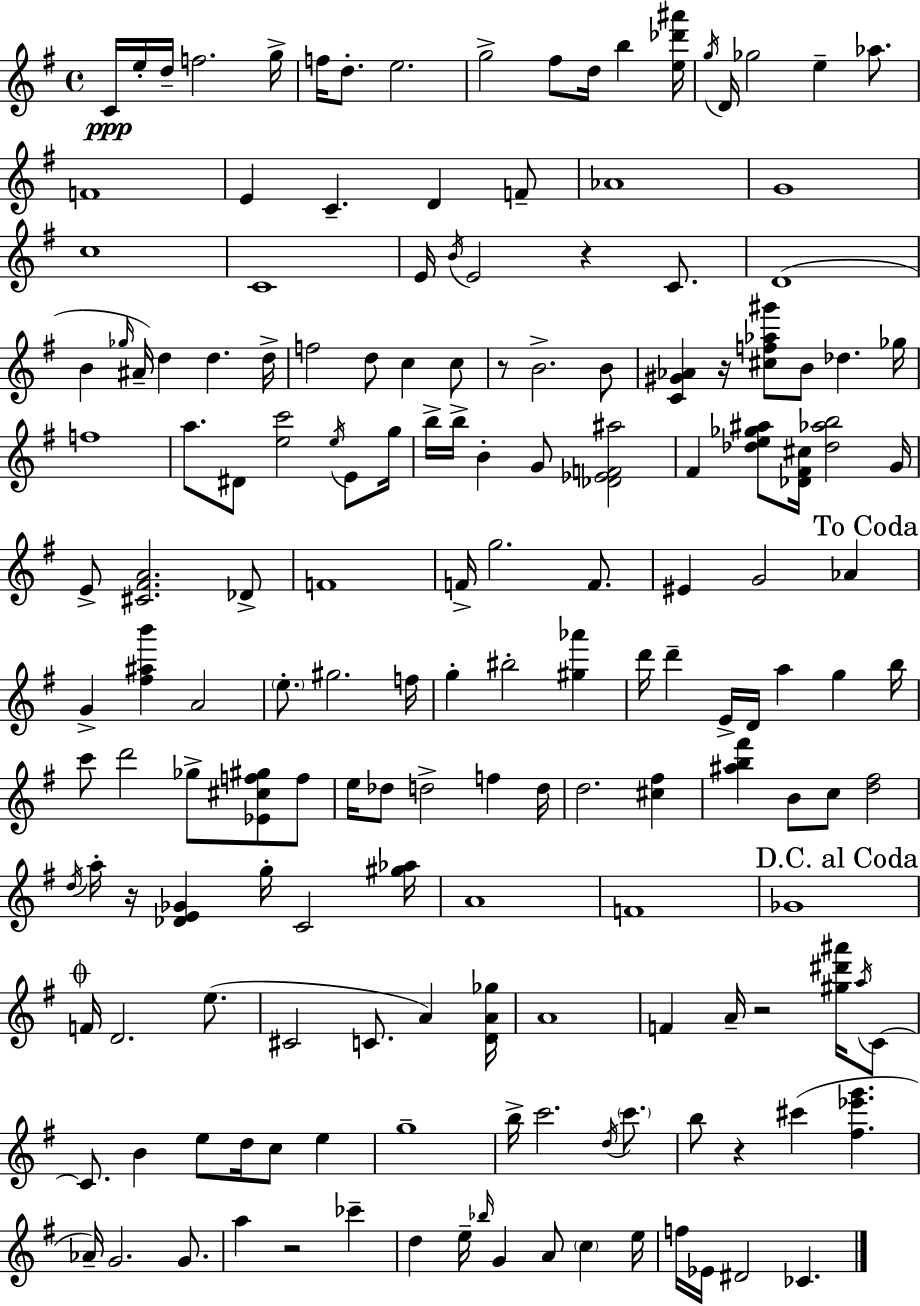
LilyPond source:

{
  \clef treble
  \time 4/4
  \defaultTimeSignature
  \key e \minor
  c'16\ppp e''16-. d''16-- f''2. g''16-> | f''16 d''8.-. e''2. | g''2-> fis''8 d''16 b''4 <e'' des''' ais'''>16 | \acciaccatura { g''16 } d'16 ges''2 e''4-- aes''8. | \break f'1 | e'4 c'4.-- d'4 f'8-- | aes'1 | g'1 | \break c''1 | c'1 | e'16 \acciaccatura { b'16 } e'2 r4 c'8. | d'1( | \break b'4 \grace { ges''16 }) ais'16-- d''4 d''4. d''16-> | f''2 d''8 c''4 c''8 | r8 b'2.-> b'8 | <c' gis' aes'>4 r16 <cis'' f'' aes'' gis'''>8 b'8 des''4. ges''16 | \break f''1 | a''8. dis'8 <e'' c'''>2 \acciaccatura { e''16 } e'8 g''16 | b''16-> b''16-> b'4-. g'8 <des' ees' f' ais''>2 | fis'4 <des'' e'' ges'' ais''>8 <des' fis' cis''>16 <des'' aes'' b''>2 g'16 | \break e'8-> <cis' fis' a'>2. des'8-> | f'1 | f'16-> g''2. f'8. | eis'4 g'2 aes'4 | \break \once \override Score.RehearsalMark.break-visibility = #begin-of-line-invisible \once \override Score.RehearsalMark.self-alignment-X = #RIGHT \mark "To Coda" g'4-> <fis'' ais'' b'''>4 a'2 | \parenthesize e''8.-. gis''2. f''16 | g''4-. bis''2-. <gis'' aes'''>4 | d'''16 d'''4-- e'16-> d'16 a''4 g''4 b''16 | \break c'''8 d'''2 ges''8-> <ees' cis'' f'' gis''>8 f''8 | e''16 des''8 d''2-> f''4 d''16 | d''2. <cis'' fis''>4 | <ais'' b'' fis'''>4 b'8 c''8 <d'' fis''>2 | \break \acciaccatura { d''16 } a''16-. r16 <des' e' ges'>4 g''16-. c'2 <gis'' aes''>16 | a'1 | f'1 | ges'1 | \break \once \override Score.RehearsalMark.break-visibility = #begin-of-line-invisible \once \override Score.RehearsalMark.self-alignment-X = #RIGHT \mark "D.C. al Coda" <>^\markup { \musicglyph "scripts.coda" } f'16 d'2. e''8.( | cis'2 c'8. a'4) <d' a' ges''>16 | a'1 | f'4 a'16-- r2 <gis'' dis''' ais'''>16 \acciaccatura { a''16 } c'8~ | \break c'8. b'4 e''8 d''16 c''8 e''4 | g''1-- | b''16-> c'''2. \acciaccatura { d''16 } \parenthesize c'''8. | b''8 r4 cis'''4( <fis'' ees''' g'''>4. | \break aes'16--) g'2. g'8. | a''4 r2 ces'''4-- | d''4 e''16-- \grace { bes''16 } g'4 a'8 \parenthesize c''4 e''16 | f''16 ees'16 dis'2 ces'4. | \break \bar "|."
}